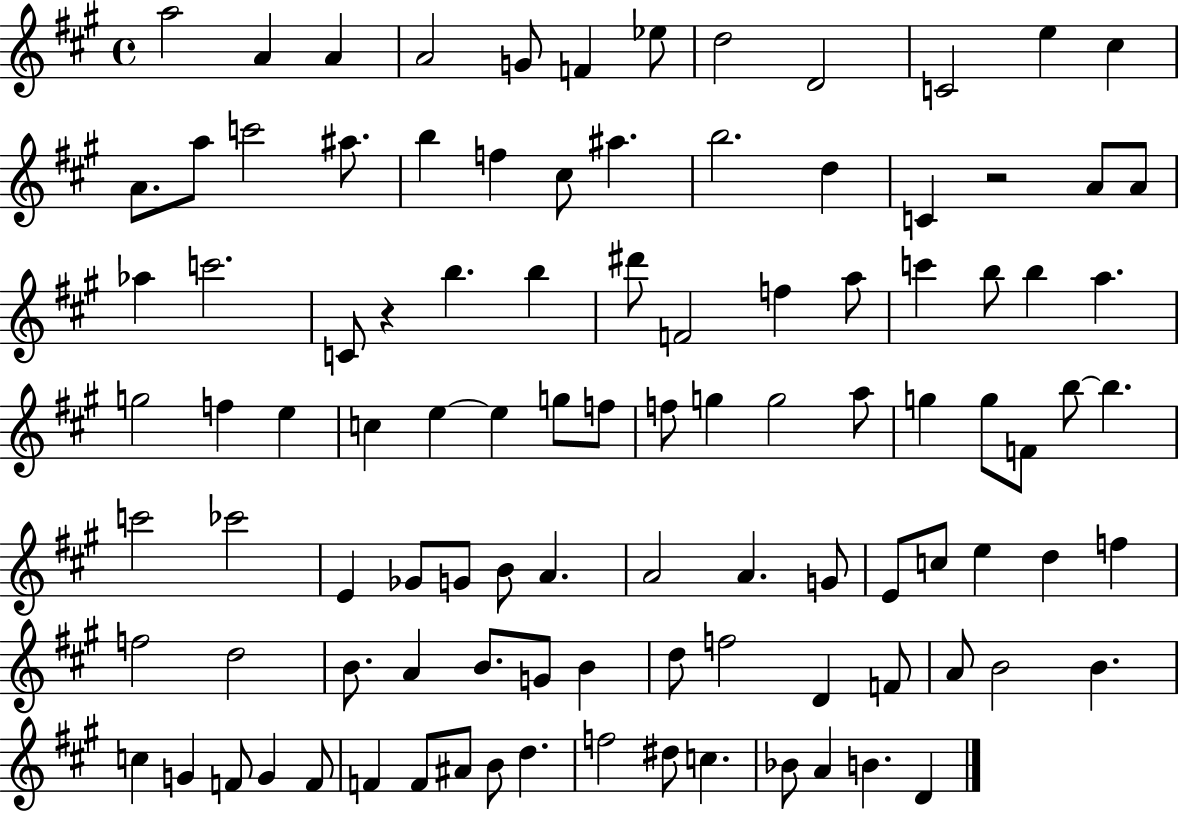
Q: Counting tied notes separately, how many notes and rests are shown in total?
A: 103